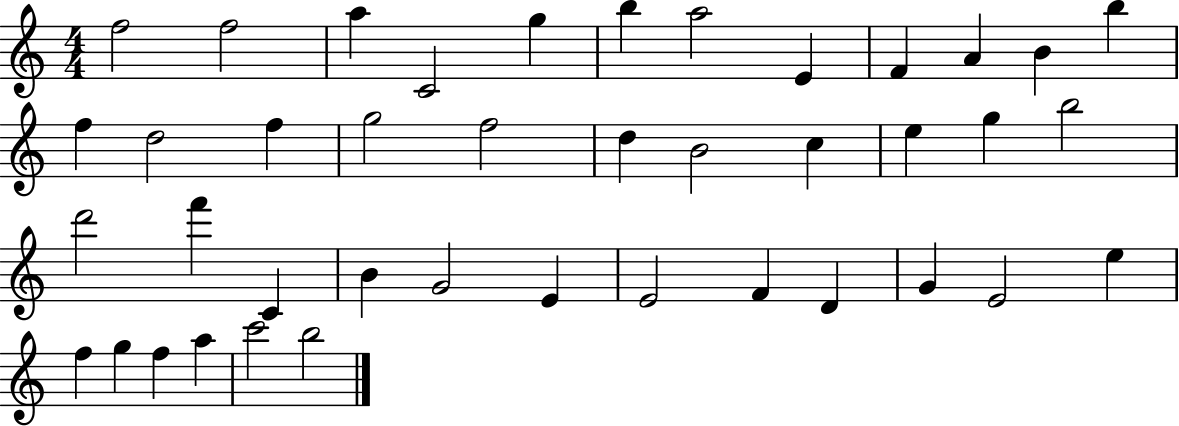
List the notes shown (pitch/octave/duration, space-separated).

F5/h F5/h A5/q C4/h G5/q B5/q A5/h E4/q F4/q A4/q B4/q B5/q F5/q D5/h F5/q G5/h F5/h D5/q B4/h C5/q E5/q G5/q B5/h D6/h F6/q C4/q B4/q G4/h E4/q E4/h F4/q D4/q G4/q E4/h E5/q F5/q G5/q F5/q A5/q C6/h B5/h